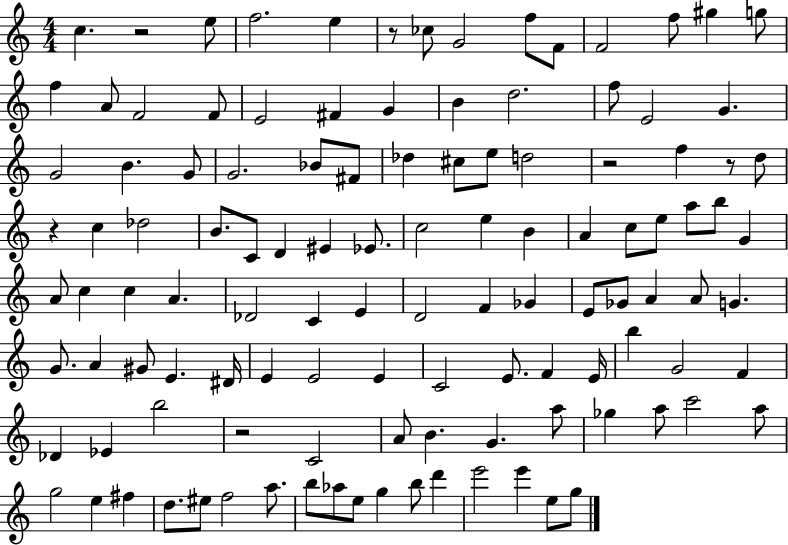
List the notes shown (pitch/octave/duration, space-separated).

C5/q. R/h E5/e F5/h. E5/q R/e Cb5/e G4/h F5/e F4/e F4/h F5/e G#5/q G5/e F5/q A4/e F4/h F4/e E4/h F#4/q G4/q B4/q D5/h. F5/e E4/h G4/q. G4/h B4/q. G4/e G4/h. Bb4/e F#4/e Db5/q C#5/e E5/e D5/h R/h F5/q R/e D5/e R/q C5/q Db5/h B4/e. C4/e D4/q E#4/q Eb4/e. C5/h E5/q B4/q A4/q C5/e E5/e A5/e B5/e G4/q A4/e C5/q C5/q A4/q. Db4/h C4/q E4/q D4/h F4/q Gb4/q E4/e Gb4/e A4/q A4/e G4/q. G4/e. A4/q G#4/e E4/q. D#4/s E4/q E4/h E4/q C4/h E4/e. F4/q E4/s B5/q G4/h F4/q Db4/q Eb4/q B5/h R/h C4/h A4/e B4/q. G4/q. A5/e Gb5/q A5/e C6/h A5/e G5/h E5/q F#5/q D5/e. E#5/e F5/h A5/e. B5/e Ab5/e E5/e G5/q B5/e D6/q E6/h E6/q E5/e G5/e